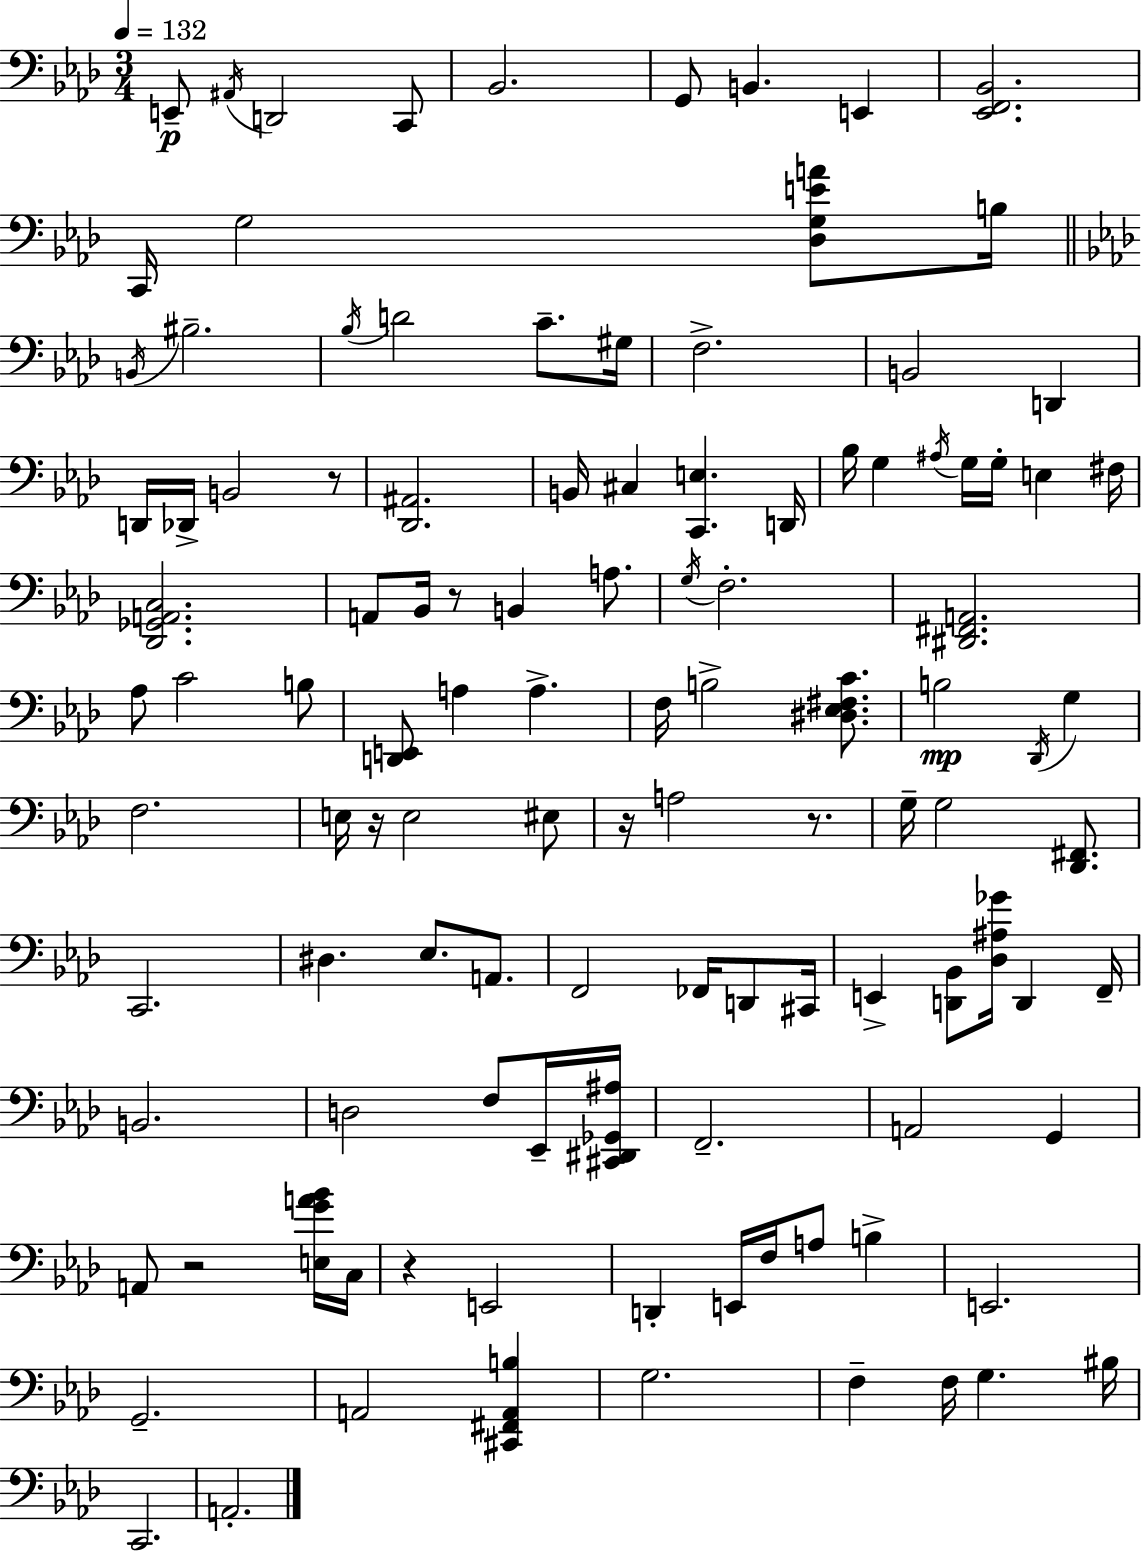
{
  \clef bass
  \numericTimeSignature
  \time 3/4
  \key aes \major
  \tempo 4 = 132
  e,8--\p \acciaccatura { ais,16 } d,2 c,8 | bes,2. | g,8 b,4. e,4 | <ees, f, bes,>2. | \break c,16 g2 <des g e' a'>8 b16 | \bar "||" \break \key aes \major \acciaccatura { b,16 } bis2.-- | \acciaccatura { bes16 } d'2 c'8.-- gis16 | f2.-> | b,2 d,4 | \break d,16 des,16-> b,2 r8 | <des, ais,>2. | b,16 cis4 <c, e>4. d,16 | bes16 g4 \acciaccatura { ais16 } g16 g16-. e4 fis16 | \break <des, ges, a, c>2. | a,8 bes,16 r8 b,4 a8. | \acciaccatura { g16 } f2.-. | <dis, fis, a,>2. | \break aes8 c'2 b8 | <d, e,>8 a4 a4.-> | f16 b2-> <dis ees fis c'>8. | b2\mp \acciaccatura { des,16 } g4 | \break f2. | e16 r16 e2 eis8 | r16 a2 r8. | g16-- g2 <des, fis,>8. | \break c,2. | dis4. ees8. a,8. | f,2 fes,16 d,8 cis,16 | e,4-> <d, bes,>8 <des ais ges'>16 d,4 f,16-- | \break b,2. | d2 f8 ees,16-- <cis, dis, ges, ais>16 | f,2.-- | a,2 g,4 | \break a,8 r2 <e g' a' bes'>16 c16 | r4 e,2 | d,4-. e,16 f16 a8 b4-> | e,2. | \break g,2.-- | a,2 <cis, fis, a, b>4 | g2. | f4-- f16 g4. bis16 | \break c,2. | a,2.-. | \bar "|."
}